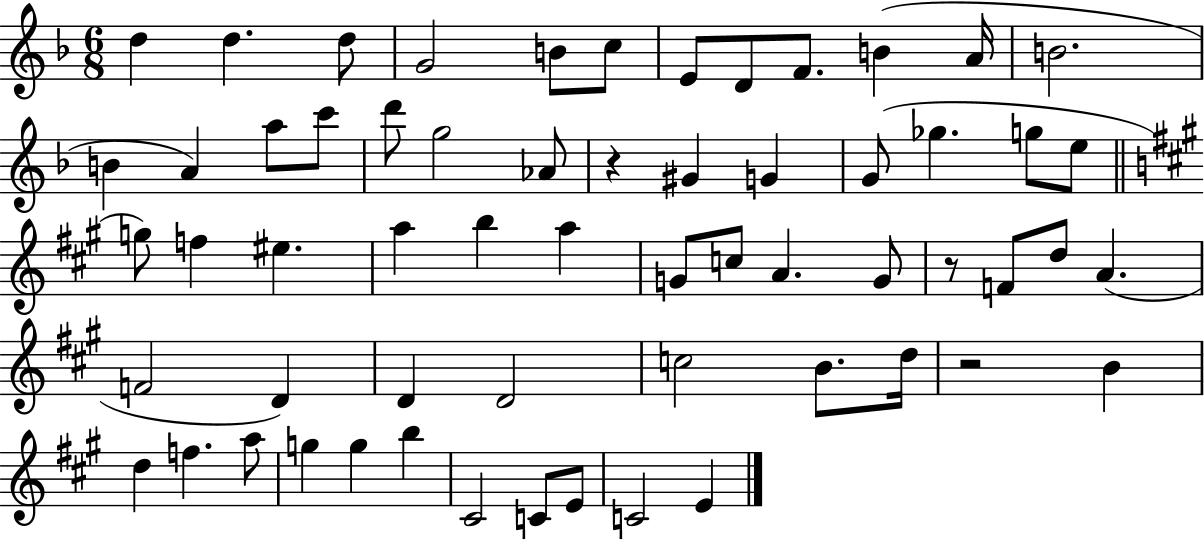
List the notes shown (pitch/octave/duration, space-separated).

D5/q D5/q. D5/e G4/h B4/e C5/e E4/e D4/e F4/e. B4/q A4/s B4/h. B4/q A4/q A5/e C6/e D6/e G5/h Ab4/e R/q G#4/q G4/q G4/e Gb5/q. G5/e E5/e G5/e F5/q E#5/q. A5/q B5/q A5/q G4/e C5/e A4/q. G4/e R/e F4/e D5/e A4/q. F4/h D4/q D4/q D4/h C5/h B4/e. D5/s R/h B4/q D5/q F5/q. A5/e G5/q G5/q B5/q C#4/h C4/e E4/e C4/h E4/q